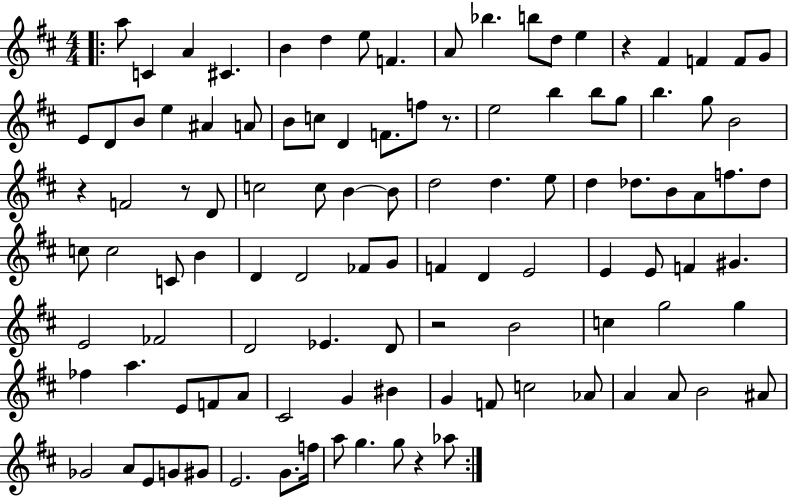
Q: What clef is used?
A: treble